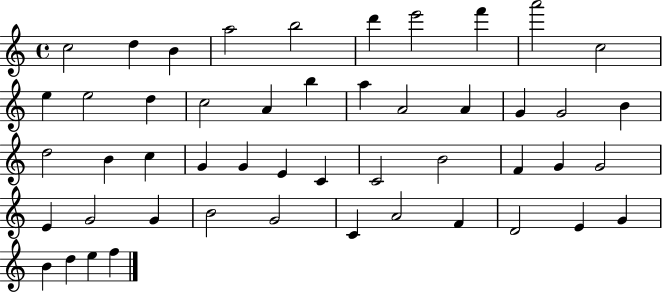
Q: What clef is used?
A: treble